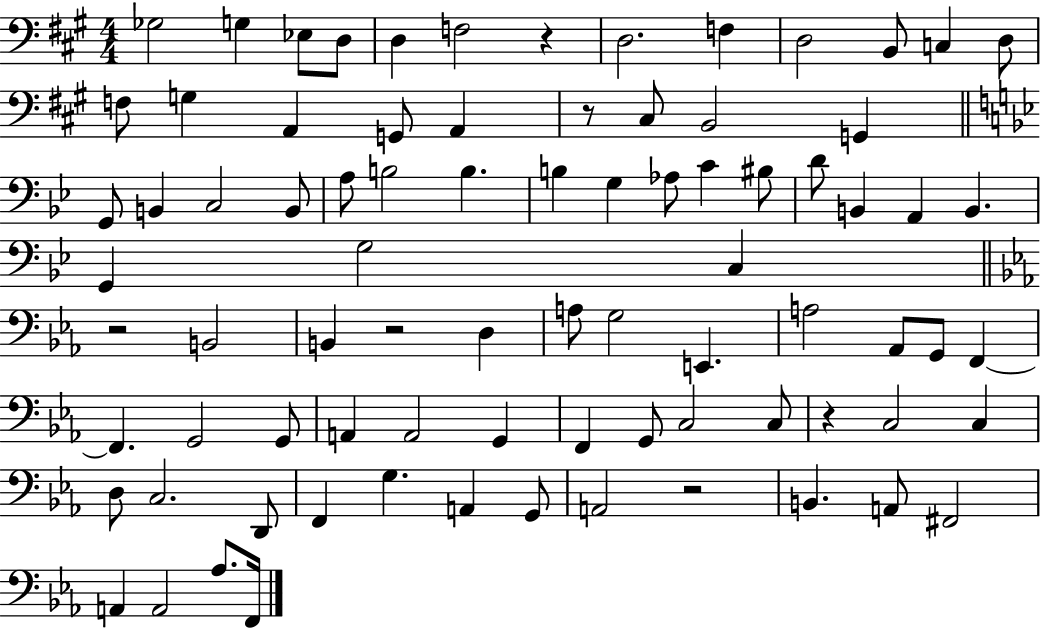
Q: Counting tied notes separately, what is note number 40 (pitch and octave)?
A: B2